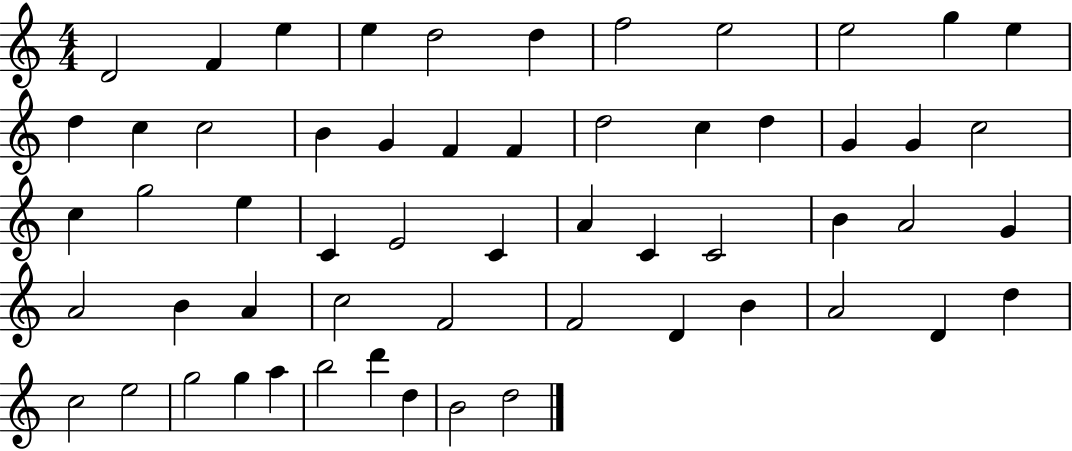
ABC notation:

X:1
T:
M:4/4
L:1/8
K:C
D4 F2 e2 | e2 d4 d2 | f4 e4 | e4 g2 e2 |
d2 c2 c4 | B2 G2 F2 F2 | d4 c2 d2 | G2 G2 c4 |
c2 g4 e2 | C2 E4 C2 | A2 C2 C4 | B2 A4 G2 |
A4 B2 A2 | c4 F4 | F4 D2 B2 | A4 D2 d2 |
c4 e4 | g4 g2 a2 | b4 d'2 d2 | B4 d4 |]